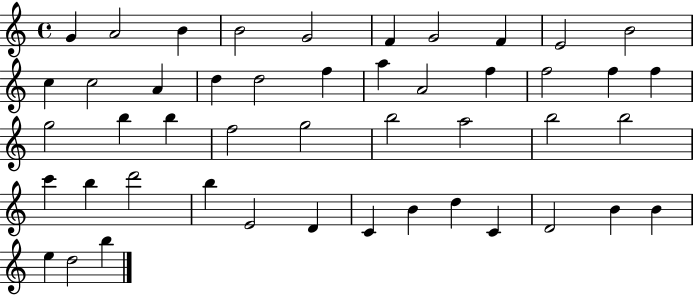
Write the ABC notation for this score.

X:1
T:
M:C
L:1/8
K:C
G2 A4 B2 | B4 G4 | F2 G4 F2 | E4 B4 |
c2 c4 A2 | d2 d4 f2 | a2 A4 f2 | f4 f2 f2 |
g4 b2 b2 | f4 g4 | b4 a4 | b4 b4 |
c'2 b2 d'4 | b2 E4 D2 | C2 B2 d2 C2 | D4 B2 B2 |
e2 d4 b2 |]